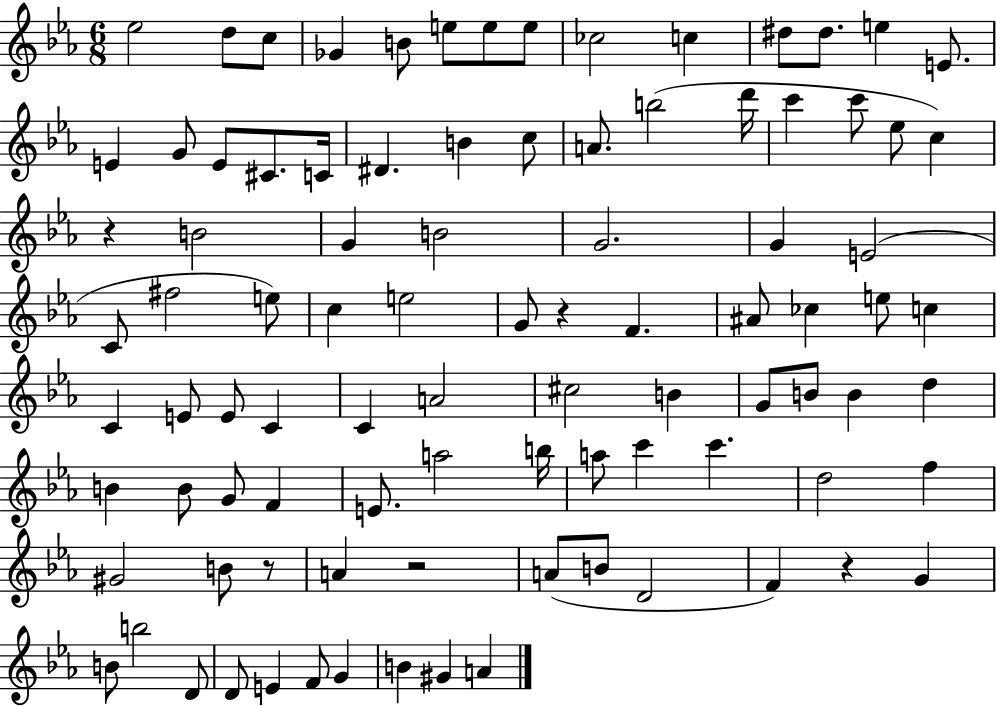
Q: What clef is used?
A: treble